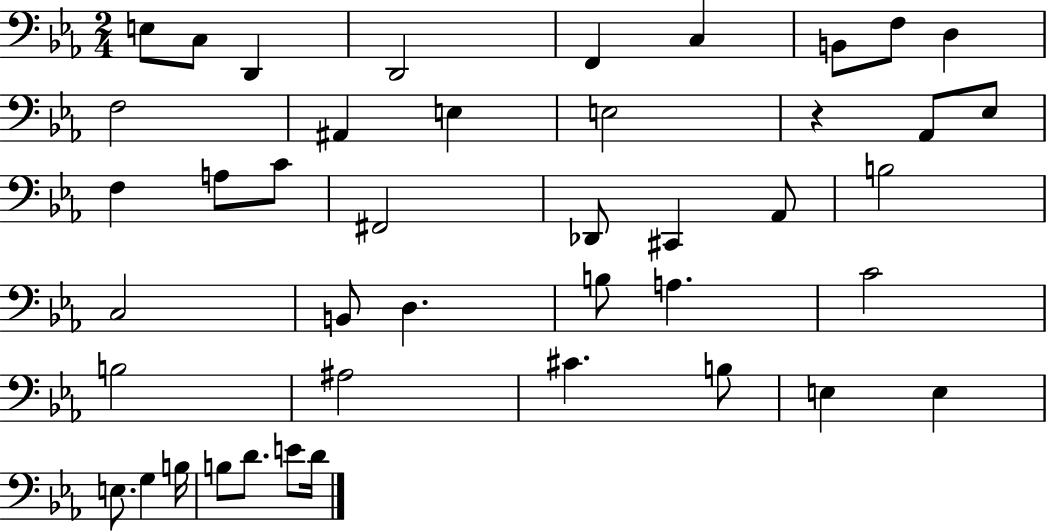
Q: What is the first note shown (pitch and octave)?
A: E3